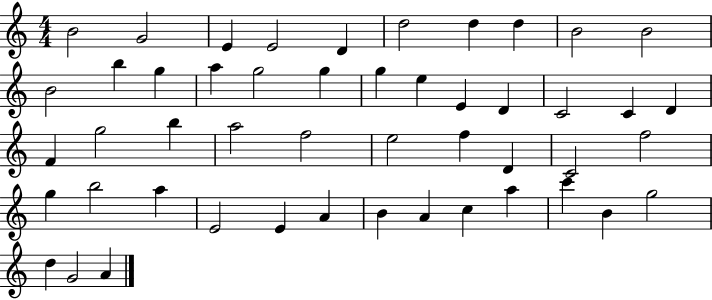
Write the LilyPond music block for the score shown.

{
  \clef treble
  \numericTimeSignature
  \time 4/4
  \key c \major
  b'2 g'2 | e'4 e'2 d'4 | d''2 d''4 d''4 | b'2 b'2 | \break b'2 b''4 g''4 | a''4 g''2 g''4 | g''4 e''4 e'4 d'4 | c'2 c'4 d'4 | \break f'4 g''2 b''4 | a''2 f''2 | e''2 f''4 d'4 | c'2 f''2 | \break g''4 b''2 a''4 | e'2 e'4 a'4 | b'4 a'4 c''4 a''4 | c'''4 b'4 g''2 | \break d''4 g'2 a'4 | \bar "|."
}